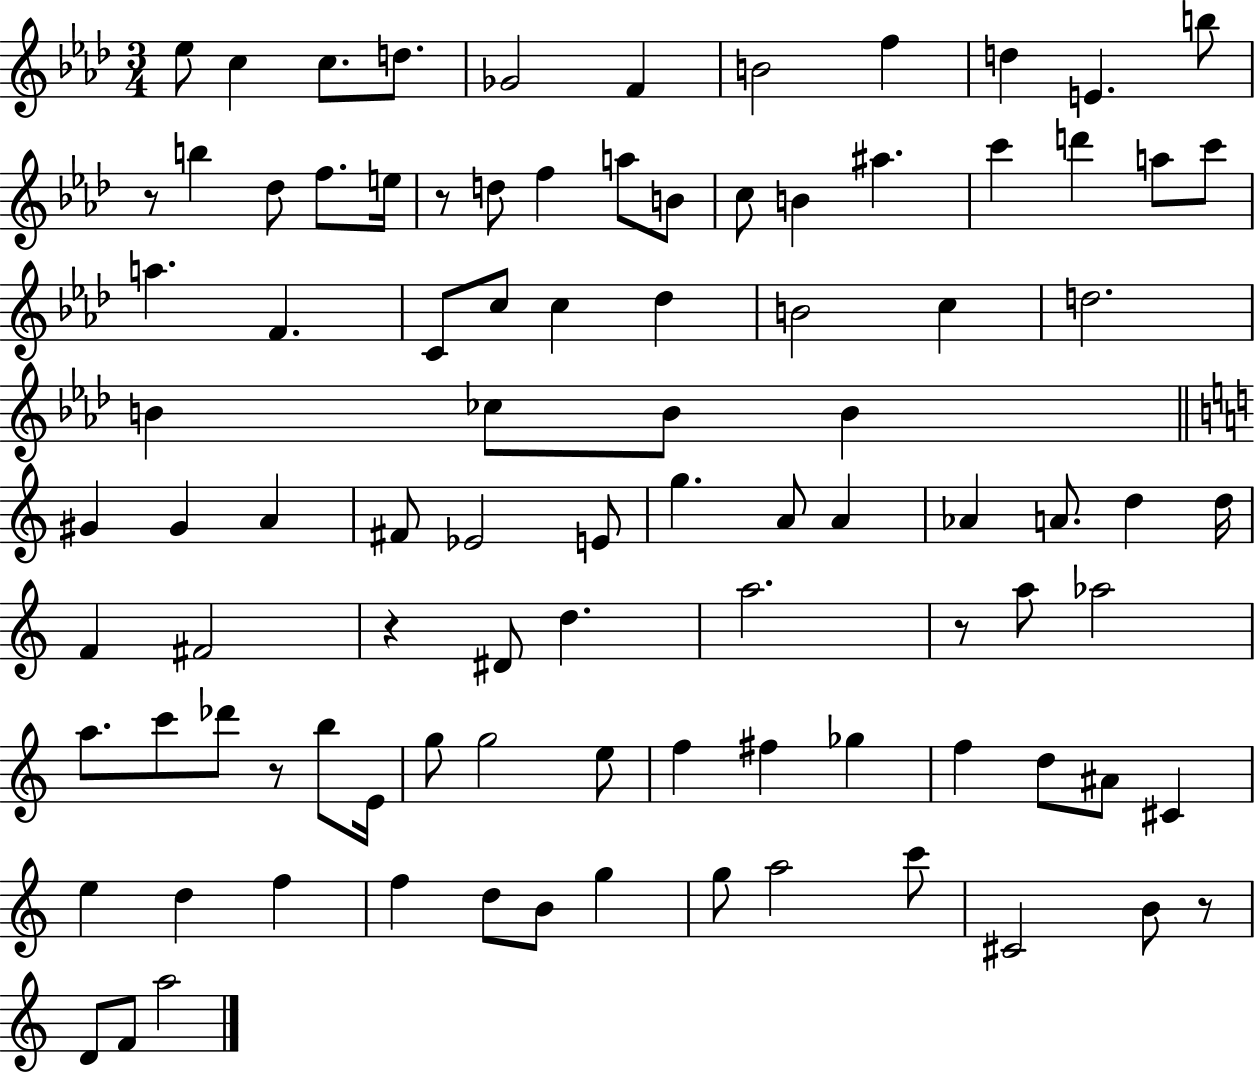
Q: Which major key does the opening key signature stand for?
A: Ab major